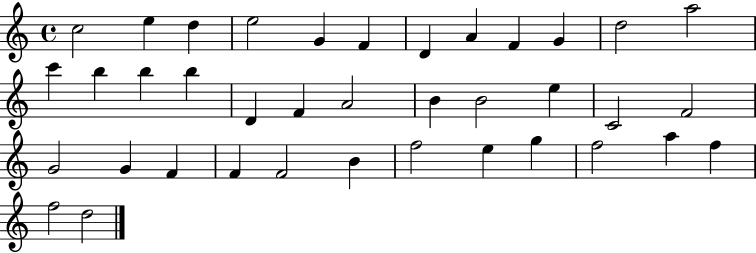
C5/h E5/q D5/q E5/h G4/q F4/q D4/q A4/q F4/q G4/q D5/h A5/h C6/q B5/q B5/q B5/q D4/q F4/q A4/h B4/q B4/h E5/q C4/h F4/h G4/h G4/q F4/q F4/q F4/h B4/q F5/h E5/q G5/q F5/h A5/q F5/q F5/h D5/h